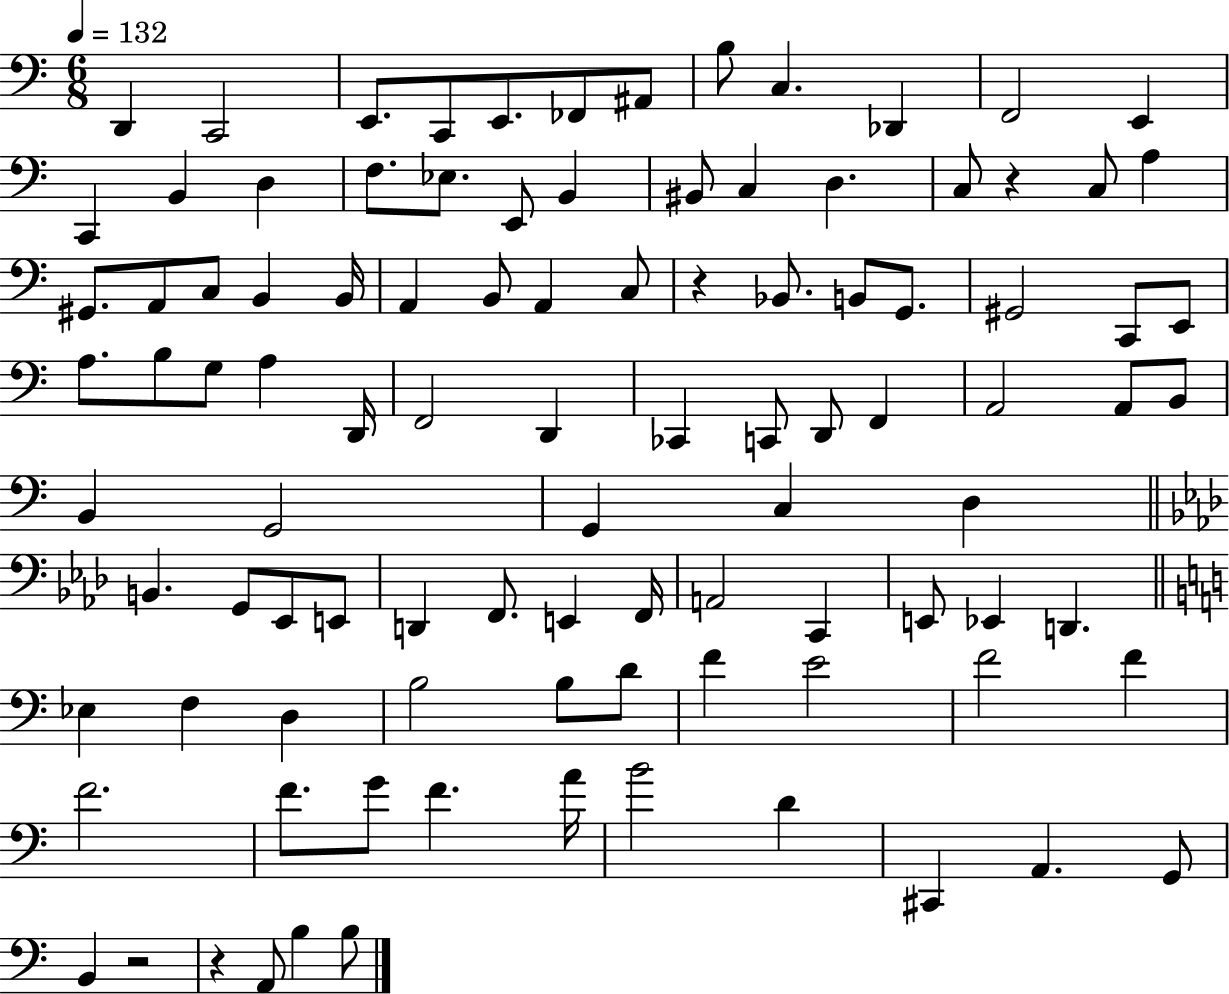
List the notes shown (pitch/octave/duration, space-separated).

D2/q C2/h E2/e. C2/e E2/e. Fb2/e A#2/e B3/e C3/q. Db2/q F2/h E2/q C2/q B2/q D3/q F3/e. Eb3/e. E2/e B2/q B#2/e C3/q D3/q. C3/e R/q C3/e A3/q G#2/e. A2/e C3/e B2/q B2/s A2/q B2/e A2/q C3/e R/q Bb2/e. B2/e G2/e. G#2/h C2/e E2/e A3/e. B3/e G3/e A3/q D2/s F2/h D2/q Cb2/q C2/e D2/e F2/q A2/h A2/e B2/e B2/q G2/h G2/q C3/q D3/q B2/q. G2/e Eb2/e E2/e D2/q F2/e. E2/q F2/s A2/h C2/q E2/e Eb2/q D2/q. Eb3/q F3/q D3/q B3/h B3/e D4/e F4/q E4/h F4/h F4/q F4/h. F4/e. G4/e F4/q. A4/s B4/h D4/q C#2/q A2/q. G2/e B2/q R/h R/q A2/e B3/q B3/e